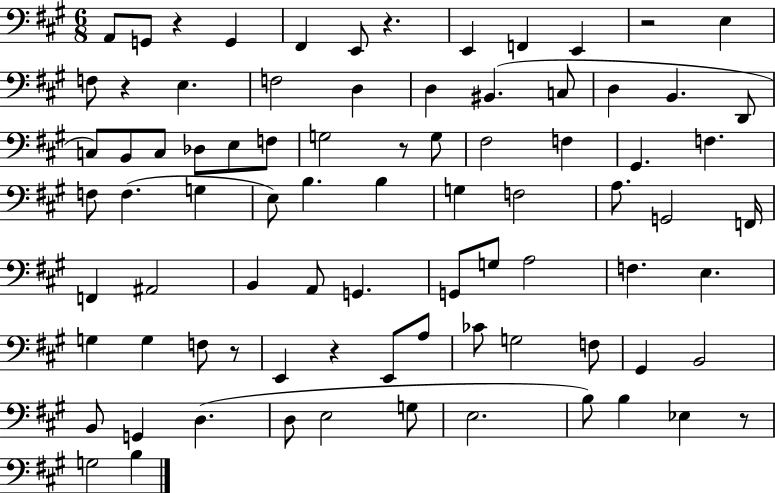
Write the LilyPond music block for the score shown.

{
  \clef bass
  \numericTimeSignature
  \time 6/8
  \key a \major
  a,8 g,8 r4 g,4 | fis,4 e,8 r4. | e,4 f,4 e,4 | r2 e4 | \break f8 r4 e4. | f2 d4 | d4 bis,4.( c8 | d4 b,4. d,8 | \break c8) b,8 c8 des8 e8 f8 | g2 r8 g8 | fis2 f4 | gis,4. f4. | \break f8 f4.( g4 | e8) b4. b4 | g4 f2 | a8. g,2 f,16 | \break f,4 ais,2 | b,4 a,8 g,4. | g,8 g8 a2 | f4. e4. | \break g4 g4 f8 r8 | e,4 r4 e,8 a8 | ces'8 g2 f8 | gis,4 b,2 | \break b,8 g,4 d4.( | d8 e2 g8 | e2. | b8) b4 ees4 r8 | \break g2 b4 | \bar "|."
}